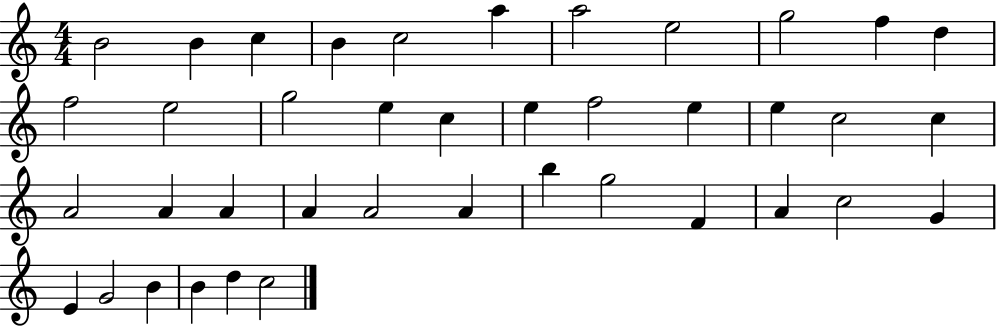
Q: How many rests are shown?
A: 0